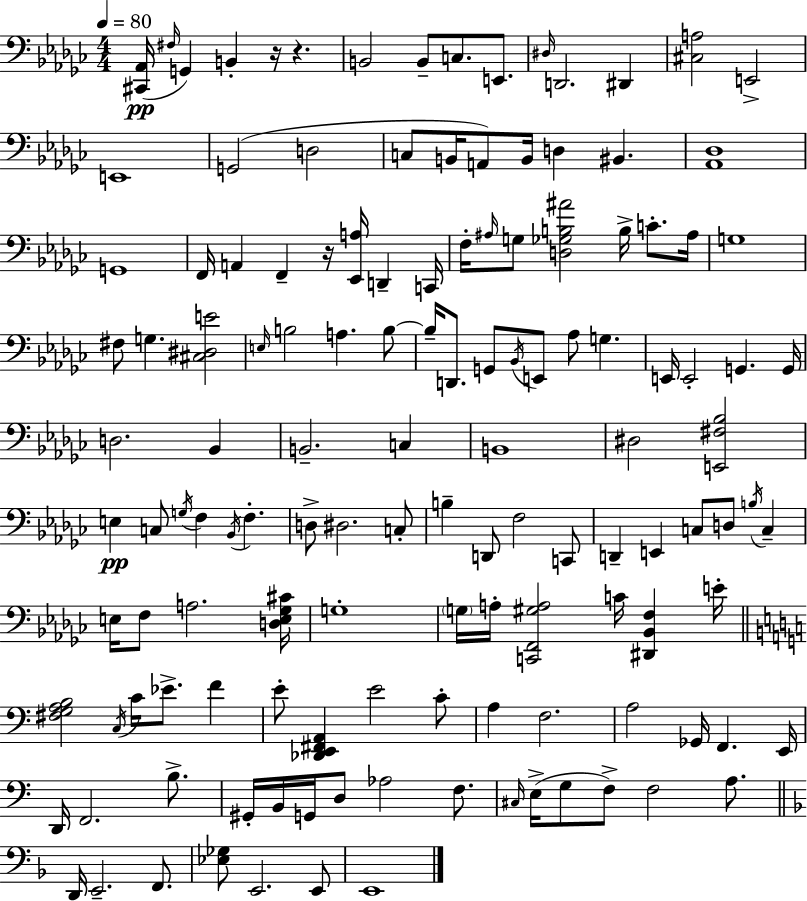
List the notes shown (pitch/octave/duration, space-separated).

[C#2,Ab2]/s {F#3/s} G2/q B2/q R/s R/q. B2/h B2/e C3/e. E2/e. {D#3/s} D2/h. D#2/q [C#3,A3]/h E2/h E2/w G2/h D3/h C3/e B2/s A2/e B2/s D3/q B#2/q. [Ab2,Db3]/w G2/w F2/s A2/q F2/q R/s [Eb2,A3]/s D2/q C2/s F3/s {A#3/s} G3/e [D3,Gb3,B3,A#4]/h B3/s C4/e. A#3/s G3/w F#3/e G3/q. [C#3,D#3,E4]/h {E3/s} B3/h A3/q. B3/e B3/s D2/e. G2/e {Bb2/s} E2/e Ab3/e G3/q. E2/s E2/h G2/q. G2/s D3/h. Bb2/q B2/h. C3/q B2/w D#3/h [E2,F#3,Bb3]/h E3/q C3/e {G3/s} F3/q {Bb2/s} F3/q. D3/e D#3/h. C3/e B3/q D2/e F3/h C2/e D2/q E2/q C3/e D3/e {B3/s} C3/q E3/s F3/e A3/h. [D3,E3,Gb3,C#4]/s G3/w G3/s A3/s [C2,F2,G#3,A3]/h C4/s [D#2,Bb2,F3]/q E4/s [F#3,G3,A3,B3]/h {C3/s} C4/s Eb4/e. F4/q E4/e [Db2,E2,F#2,A2]/q E4/h C4/e A3/q F3/h. A3/h Gb2/s F2/q. E2/s D2/s F2/h. B3/e. G#2/s B2/s G2/s D3/e Ab3/h F3/e. {C#3/s} E3/s G3/e F3/e F3/h A3/e. D2/s E2/h. F2/e. [Eb3,Gb3]/e E2/h. E2/e E2/w